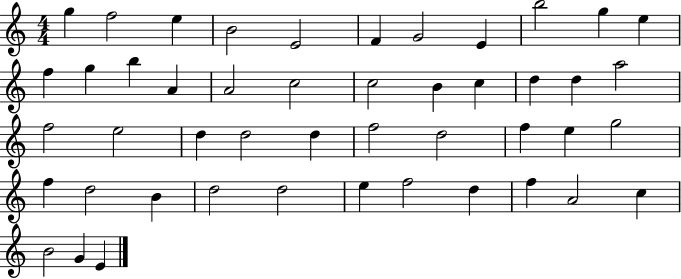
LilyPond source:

{
  \clef treble
  \numericTimeSignature
  \time 4/4
  \key c \major
  g''4 f''2 e''4 | b'2 e'2 | f'4 g'2 e'4 | b''2 g''4 e''4 | \break f''4 g''4 b''4 a'4 | a'2 c''2 | c''2 b'4 c''4 | d''4 d''4 a''2 | \break f''2 e''2 | d''4 d''2 d''4 | f''2 d''2 | f''4 e''4 g''2 | \break f''4 d''2 b'4 | d''2 d''2 | e''4 f''2 d''4 | f''4 a'2 c''4 | \break b'2 g'4 e'4 | \bar "|."
}